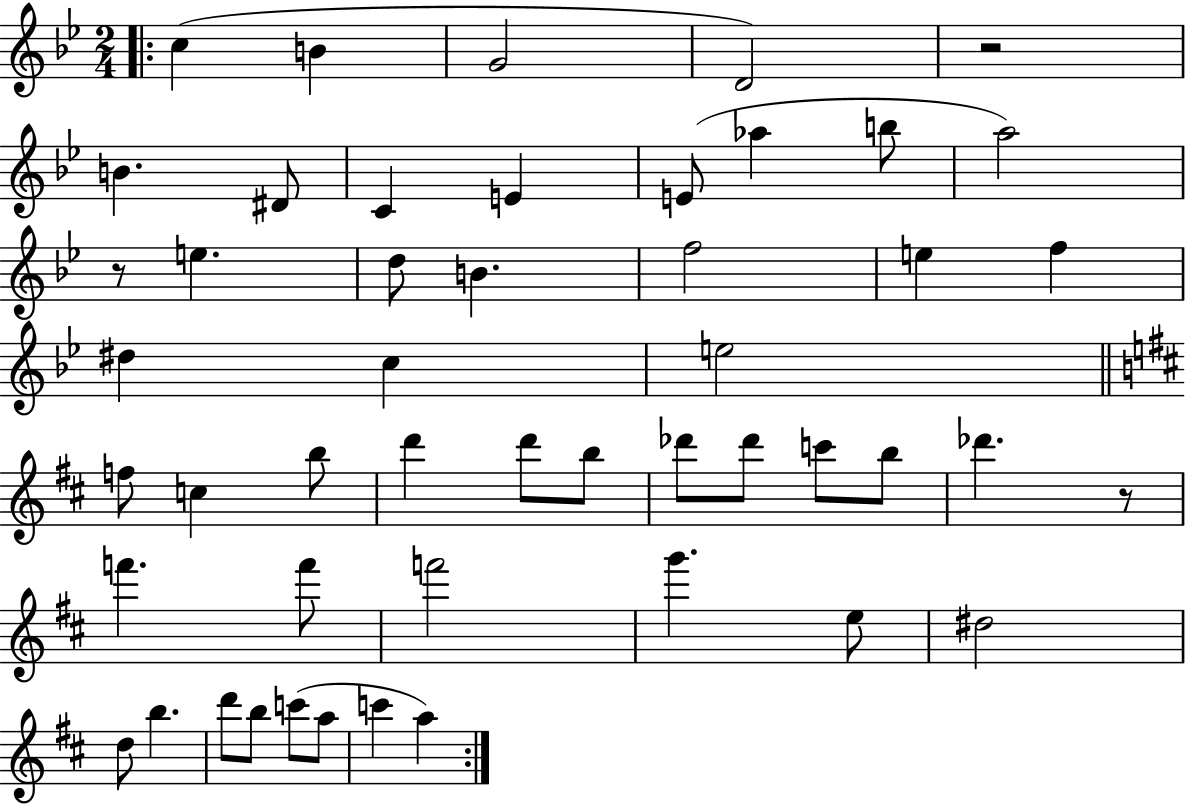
{
  \clef treble
  \numericTimeSignature
  \time 2/4
  \key bes \major
  \repeat volta 2 { \bar ".|:" c''4( b'4 | g'2 | d'2) | r2 | \break b'4. dis'8 | c'4 e'4 | e'8( aes''4 b''8 | a''2) | \break r8 e''4. | d''8 b'4. | f''2 | e''4 f''4 | \break dis''4 c''4 | e''2 | \bar "||" \break \key d \major f''8 c''4 b''8 | d'''4 d'''8 b''8 | des'''8 des'''8 c'''8 b''8 | des'''4. r8 | \break f'''4. f'''8 | f'''2 | g'''4. e''8 | dis''2 | \break d''8 b''4. | d'''8 b''8 c'''8( a''8 | c'''4 a''4) | }
}